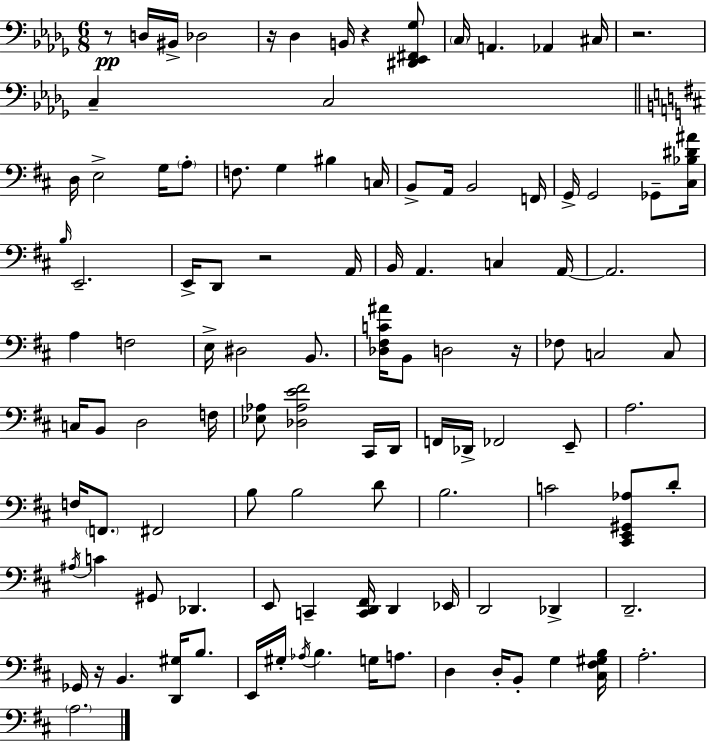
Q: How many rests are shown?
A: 7